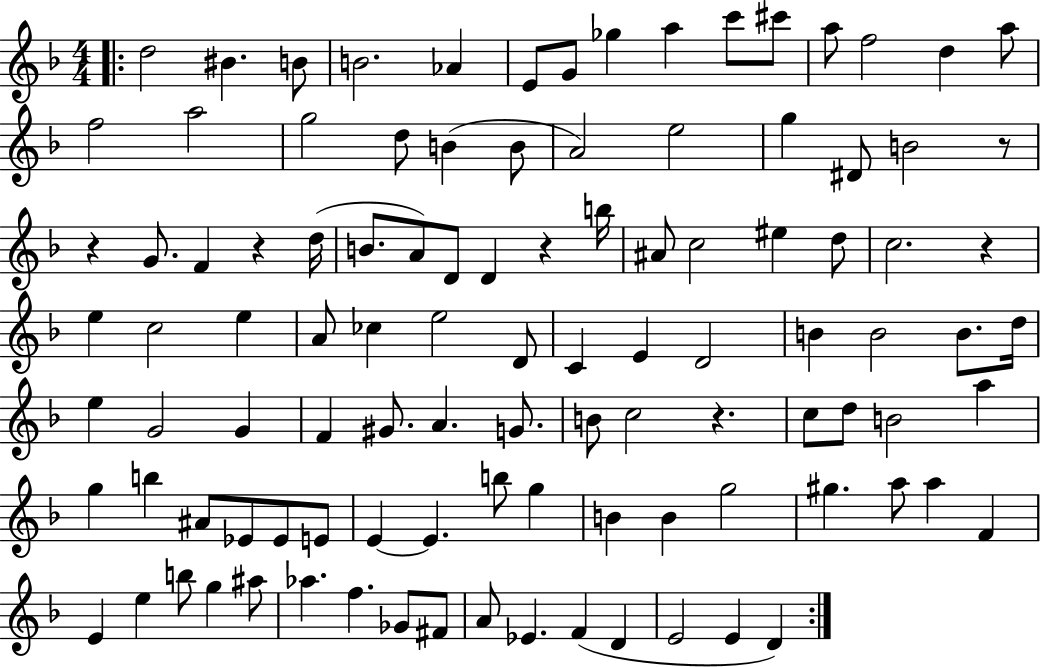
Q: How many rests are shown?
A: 6